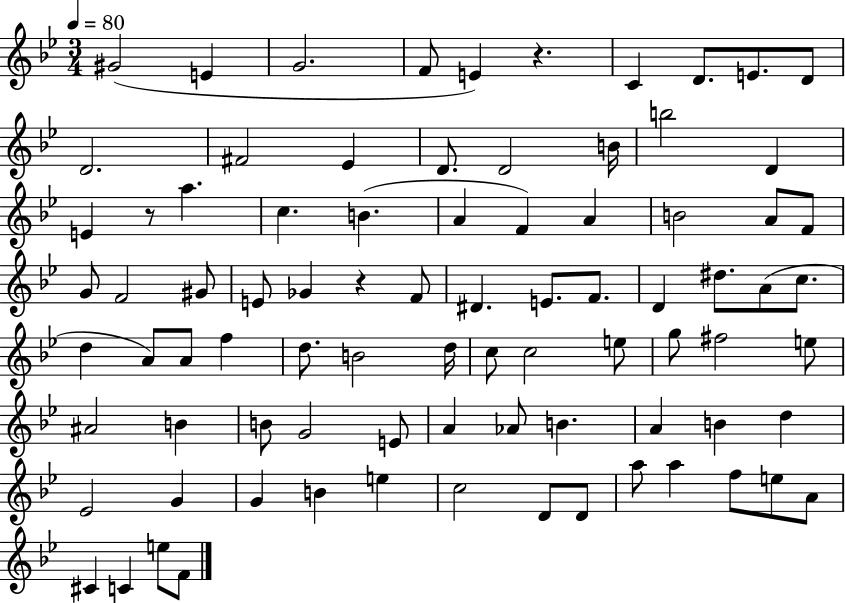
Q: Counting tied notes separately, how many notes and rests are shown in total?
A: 84